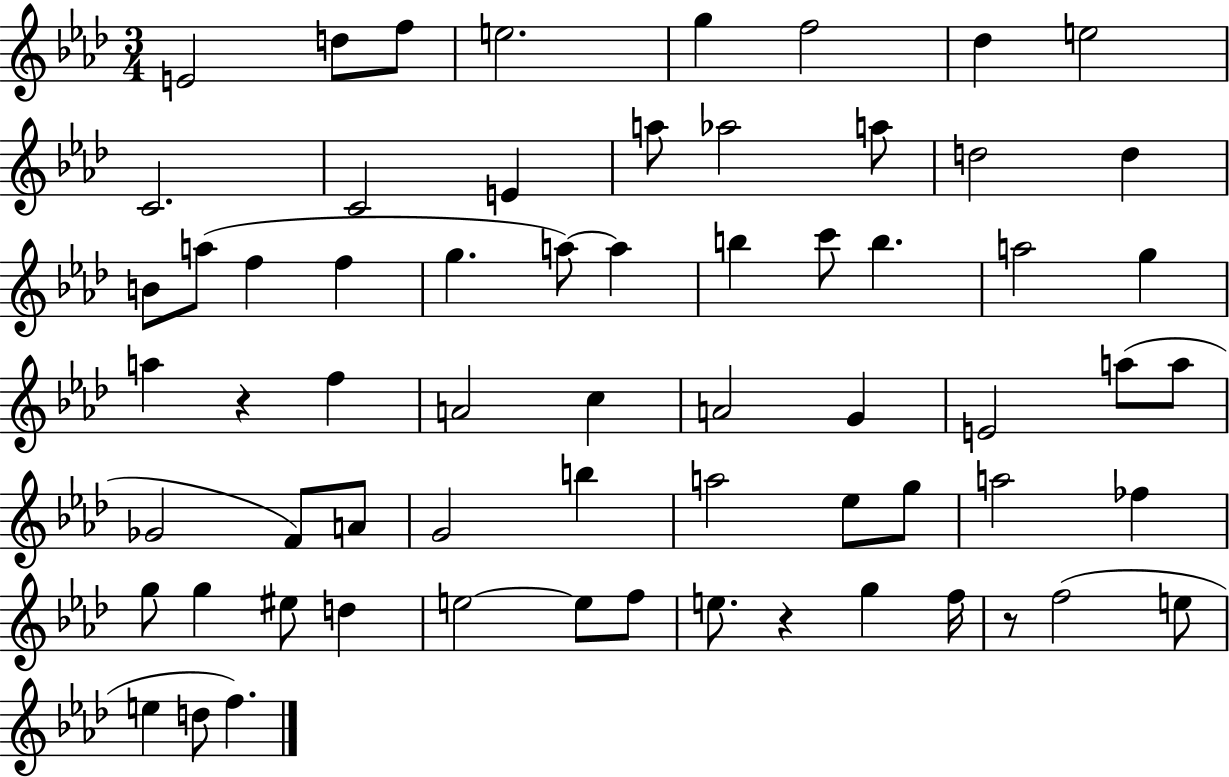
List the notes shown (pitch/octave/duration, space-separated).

E4/h D5/e F5/e E5/h. G5/q F5/h Db5/q E5/h C4/h. C4/h E4/q A5/e Ab5/h A5/e D5/h D5/q B4/e A5/e F5/q F5/q G5/q. A5/e A5/q B5/q C6/e B5/q. A5/h G5/q A5/q R/q F5/q A4/h C5/q A4/h G4/q E4/h A5/e A5/e Gb4/h F4/e A4/e G4/h B5/q A5/h Eb5/e G5/e A5/h Fb5/q G5/e G5/q E#5/e D5/q E5/h E5/e F5/e E5/e. R/q G5/q F5/s R/e F5/h E5/e E5/q D5/e F5/q.